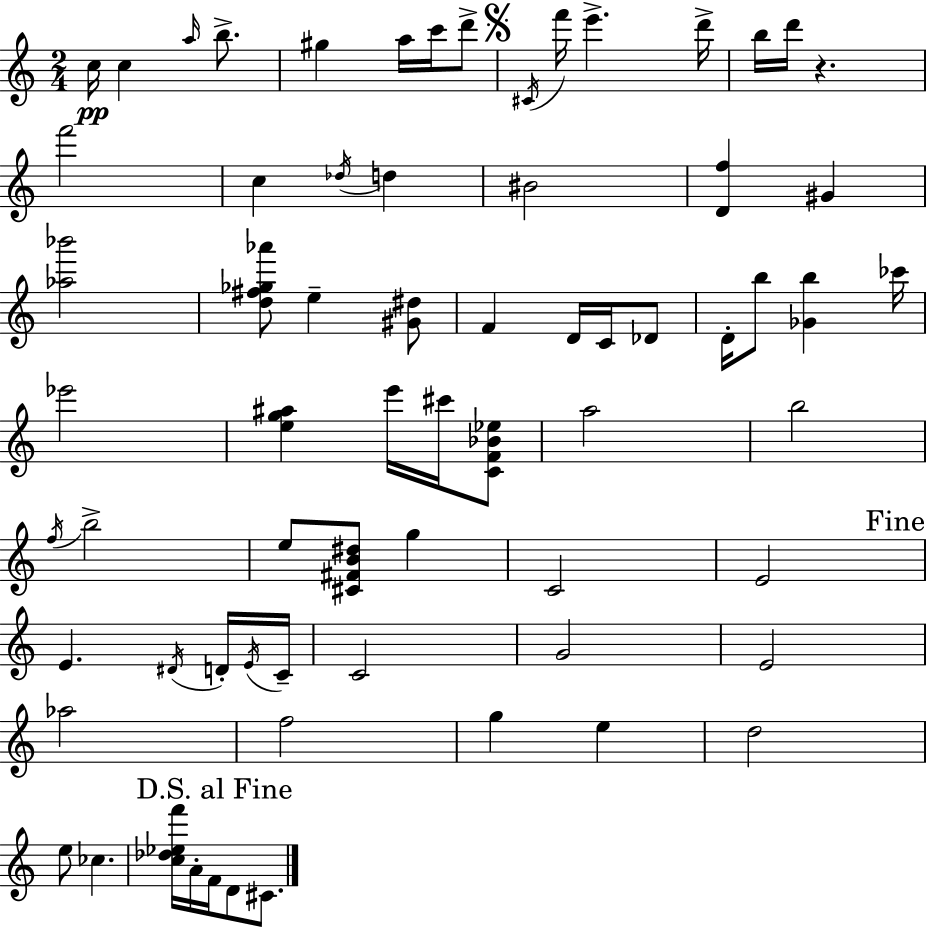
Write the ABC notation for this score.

X:1
T:
M:2/4
L:1/8
K:Am
!pp!c/2 c2 {a/2} !accent!b3/2 | ^g2 a/2 c'/2 !accent!d' !segno!| {/^C/2} f'/2 !accent!e'3 !accent!d'/2 | b/2 d'/2 z3 |
f'4 | c2 {/_d/2} =d2 | ^B4 | [Df]2 ^G2 |
[_a_b']4 | [d^f_g_a'] !tenuto!e2 [^G^d] | F2 D/2 C/2 _D | .D/2 b [_Gb]2 _c'/2 |
_e'4 | [eg^a]2 e'/2 ^c'/2 [=CF_B_e] | a4 | b4 |
{/f/2} !accent!b4 | e [^C^FB^d] g2 | C4 | E4 "^Fine"|
E3 {/^D/2} .=D/2 {/E/2} !tenuto!C/2 | C4 | G4 | E4 |
_a4 | f4 | g2 e2 | d4 |
e _c3 | [c_d_ef']/2 .A/2 F/2 =D ^C3/2 "^D.S. al Fine"|]